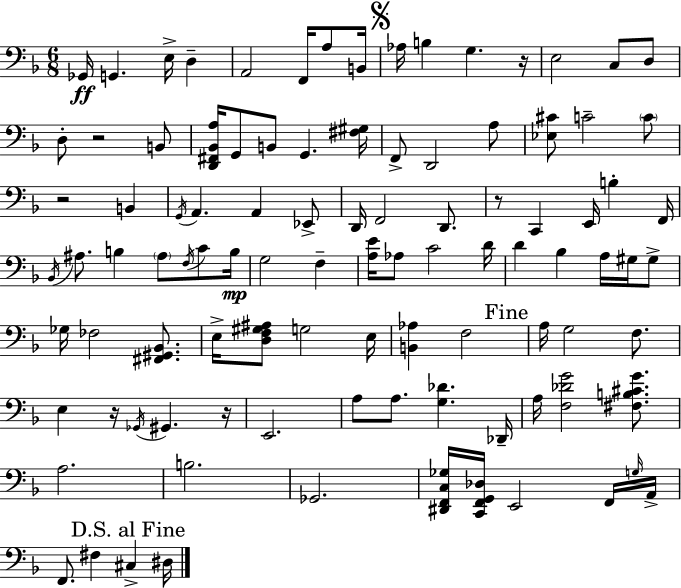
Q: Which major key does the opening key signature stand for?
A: F major